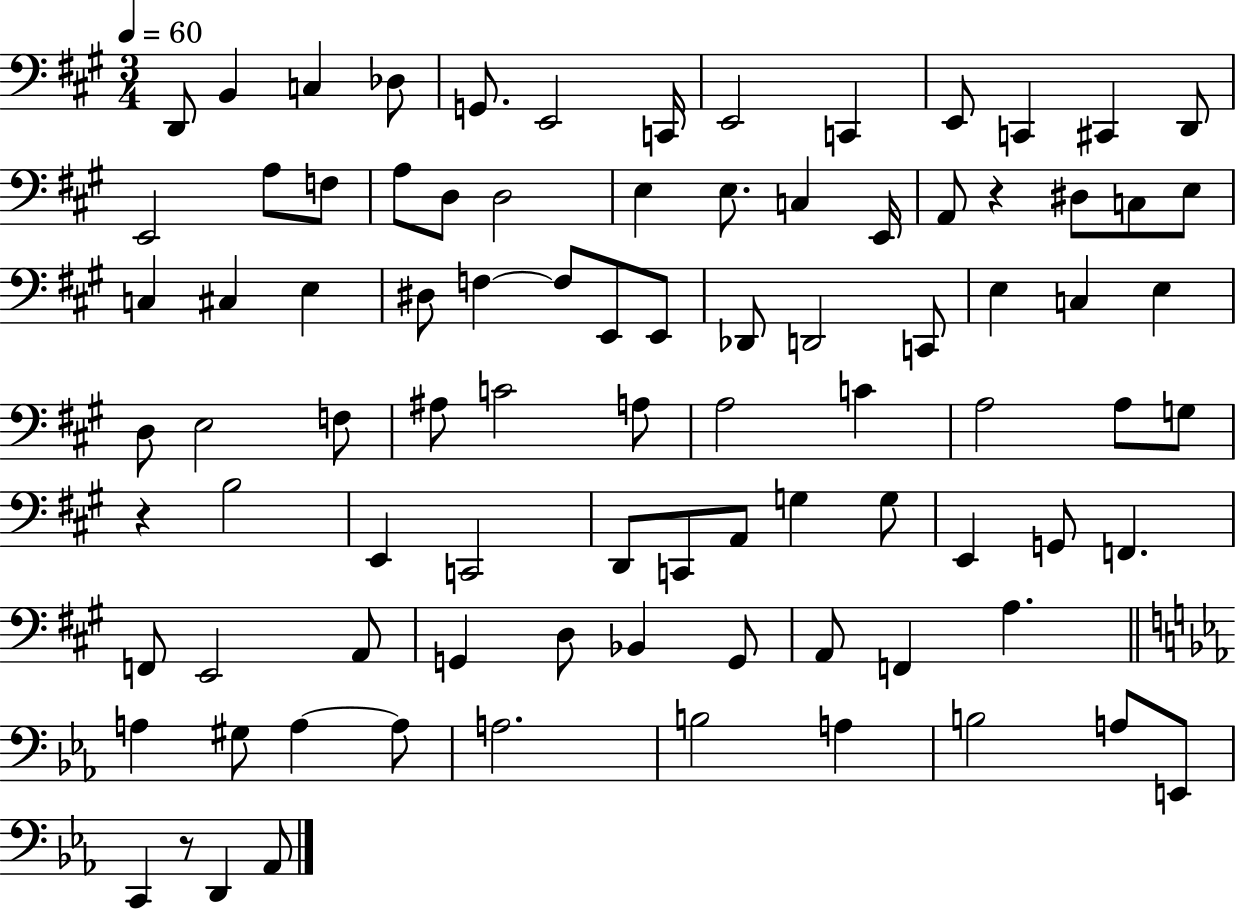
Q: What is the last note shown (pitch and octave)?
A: Ab2